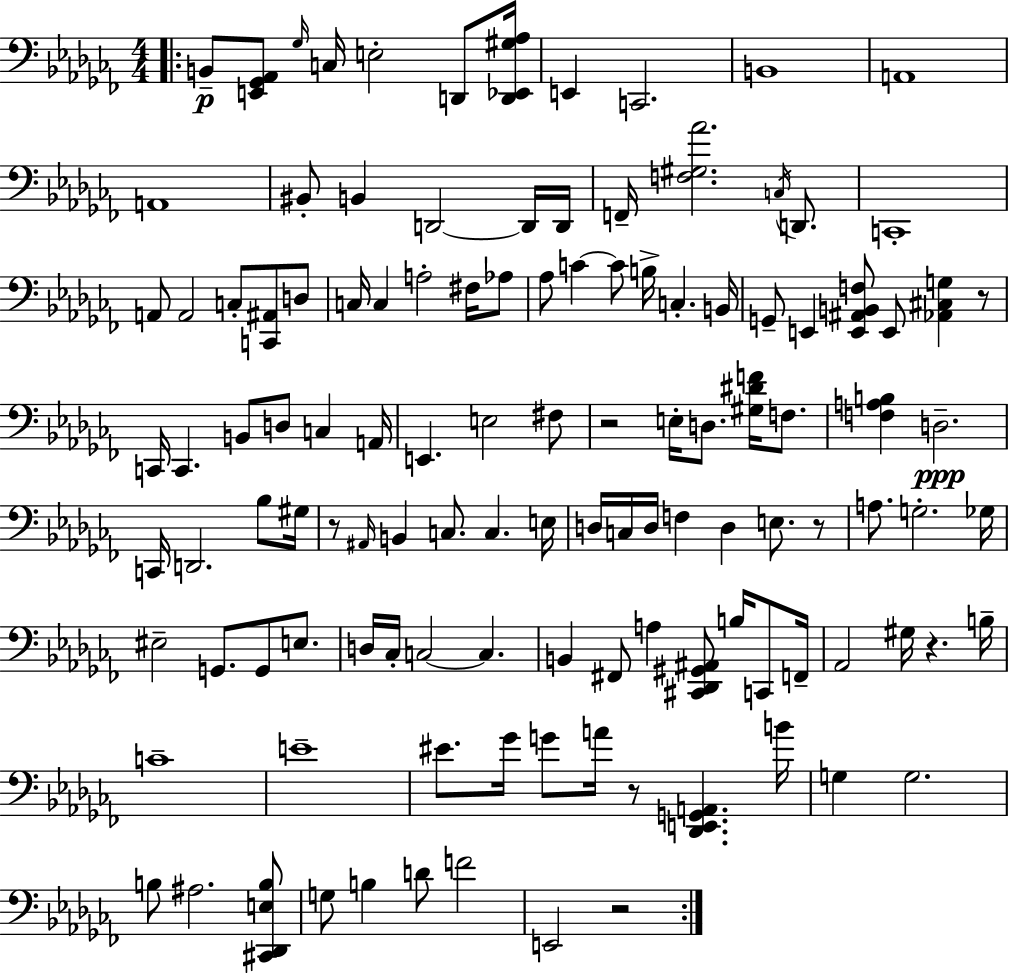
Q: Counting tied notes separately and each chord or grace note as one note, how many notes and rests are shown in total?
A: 119